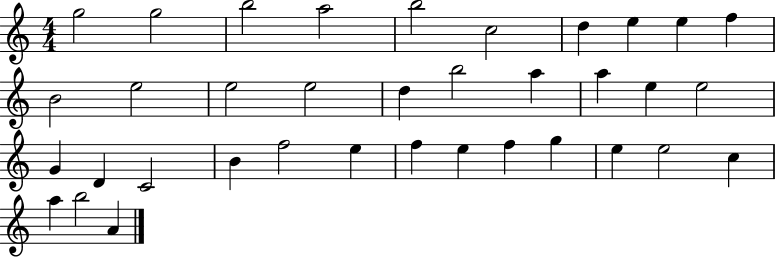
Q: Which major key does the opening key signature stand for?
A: C major